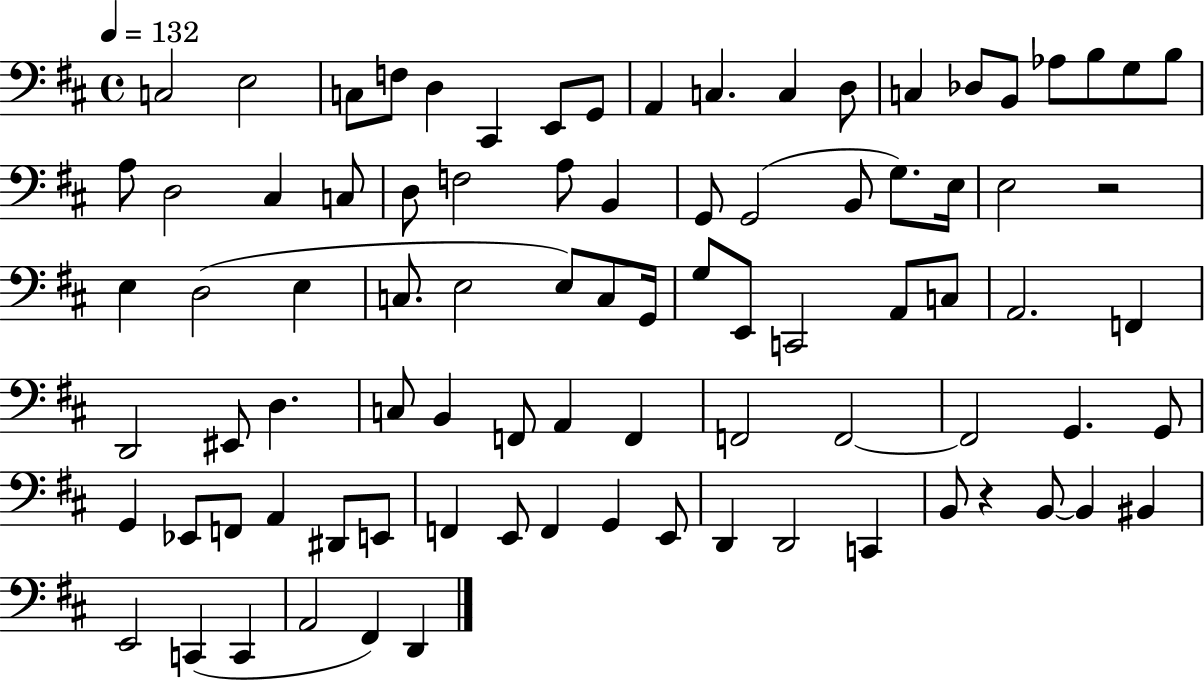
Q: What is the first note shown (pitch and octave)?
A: C3